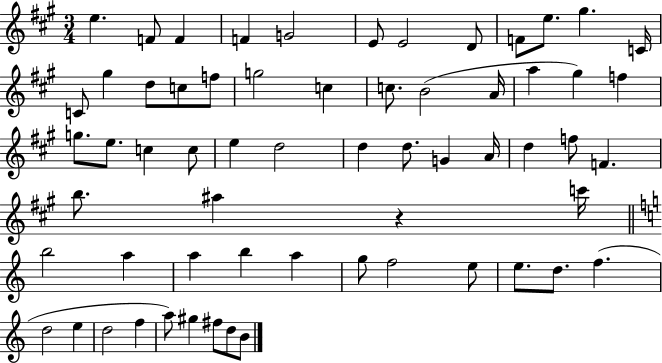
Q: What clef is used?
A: treble